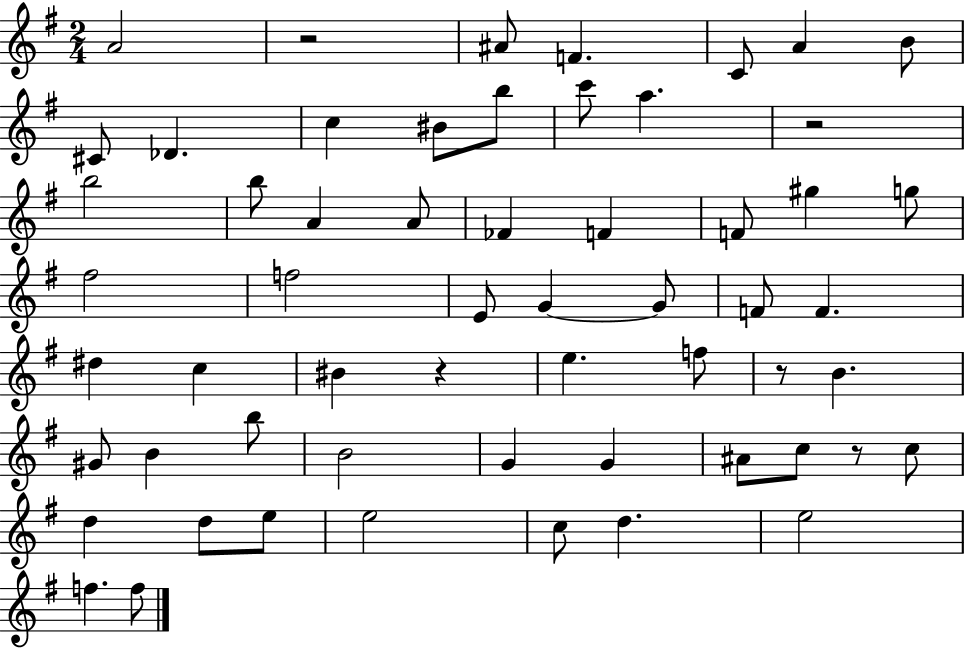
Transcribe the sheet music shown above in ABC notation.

X:1
T:
M:2/4
L:1/8
K:G
A4 | z4 | ^A =F3 | C A2 B |
^C _D3 | c2 ^B =b | c' a3 | z4 |
b4 | b A2 A | _F2 =F2 | =F ^g2 =g |
f4 | =f4 | E G2- G | =F =F3 |
^d2 c2 | ^B2 z2 | e3 =f | z B3 |
^G B2 b | B4 | G2 G2 | ^A c z c |
d2 d e | e4 | c d3 | e4 |
=f3 =f |]